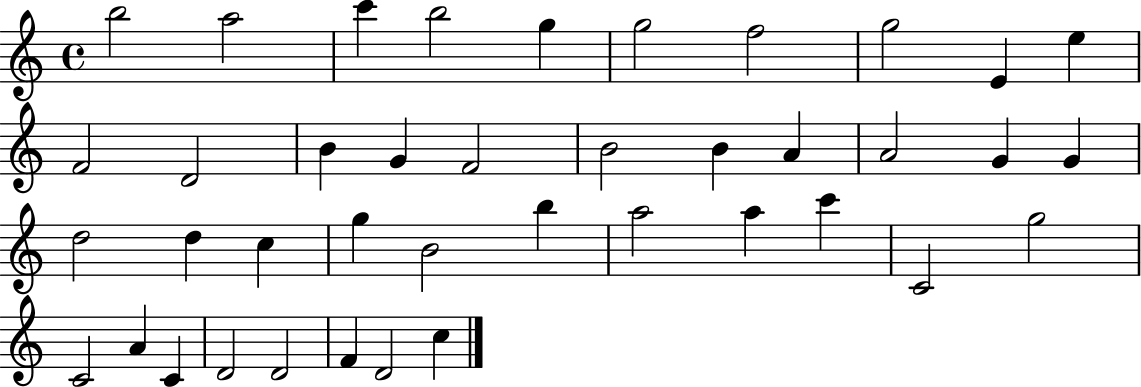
B5/h A5/h C6/q B5/h G5/q G5/h F5/h G5/h E4/q E5/q F4/h D4/h B4/q G4/q F4/h B4/h B4/q A4/q A4/h G4/q G4/q D5/h D5/q C5/q G5/q B4/h B5/q A5/h A5/q C6/q C4/h G5/h C4/h A4/q C4/q D4/h D4/h F4/q D4/h C5/q